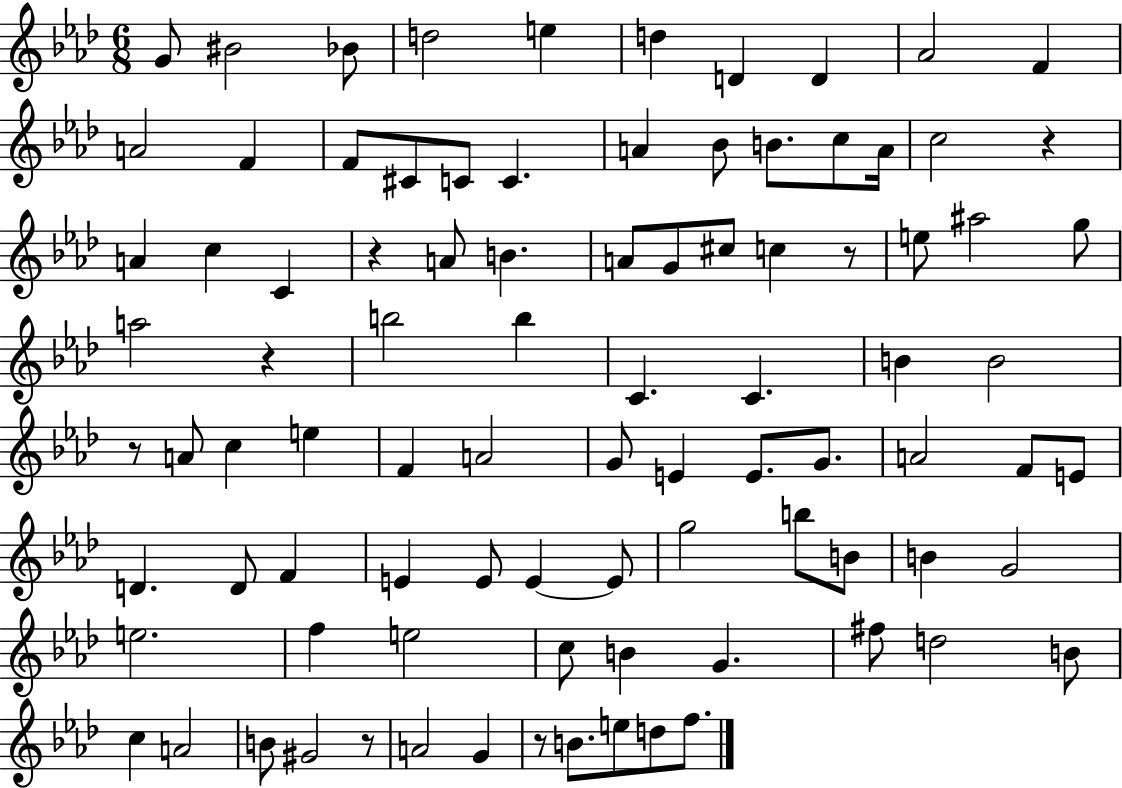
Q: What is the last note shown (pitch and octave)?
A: F5